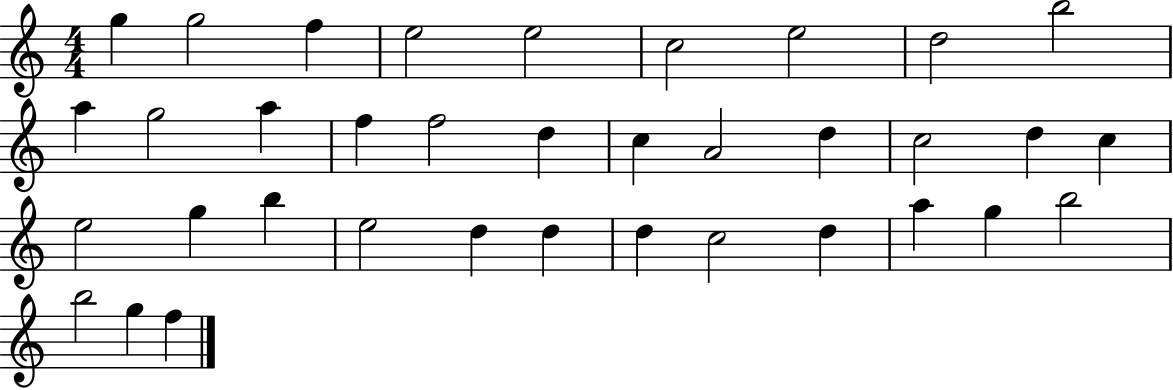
{
  \clef treble
  \numericTimeSignature
  \time 4/4
  \key c \major
  g''4 g''2 f''4 | e''2 e''2 | c''2 e''2 | d''2 b''2 | \break a''4 g''2 a''4 | f''4 f''2 d''4 | c''4 a'2 d''4 | c''2 d''4 c''4 | \break e''2 g''4 b''4 | e''2 d''4 d''4 | d''4 c''2 d''4 | a''4 g''4 b''2 | \break b''2 g''4 f''4 | \bar "|."
}